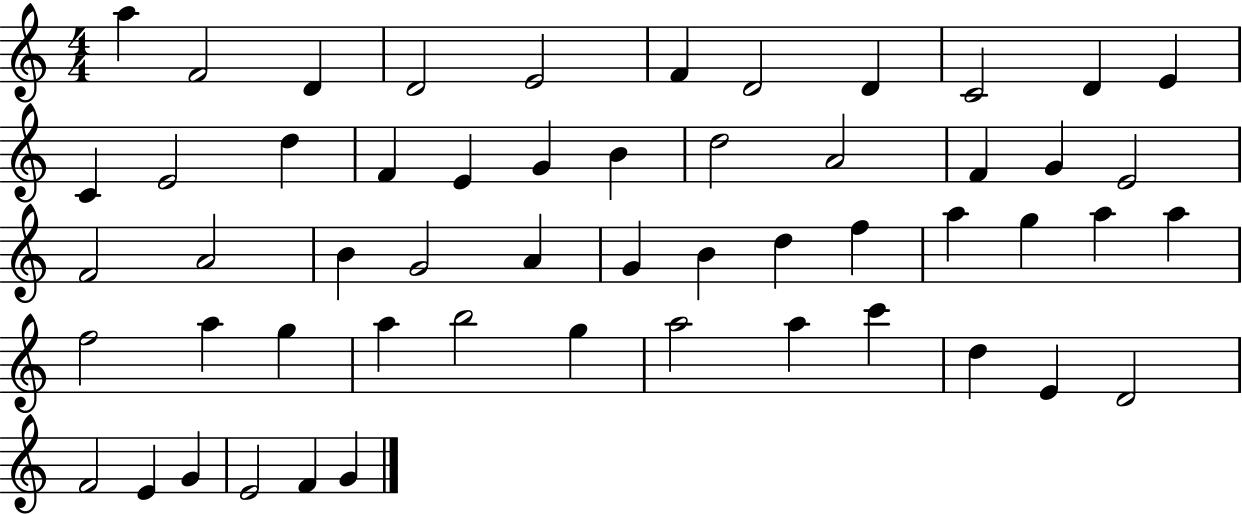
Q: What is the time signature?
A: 4/4